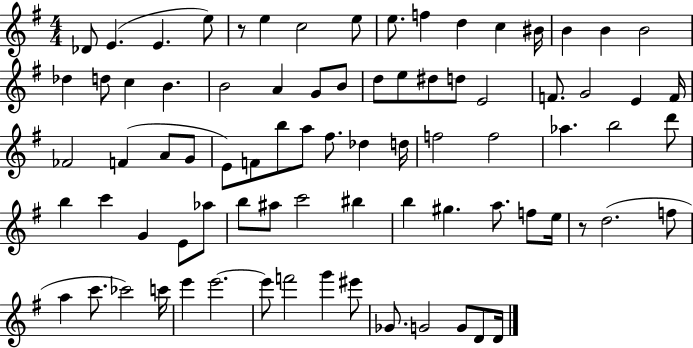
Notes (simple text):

Db4/e E4/q. E4/q. E5/e R/e E5/q C5/h E5/e E5/e. F5/q D5/q C5/q B#4/s B4/q B4/q B4/h Db5/q D5/e C5/q B4/q. B4/h A4/q G4/e B4/e D5/e E5/e D#5/e D5/e E4/h F4/e. G4/h E4/q F4/s Fb4/h F4/q A4/e G4/e E4/e F4/e B5/e A5/e F#5/e. Db5/q D5/s F5/h F5/h Ab5/q. B5/h D6/e B5/q C6/q G4/q E4/e Ab5/e B5/e A#5/e C6/h B#5/q B5/q G#5/q. A5/e. F5/e E5/s R/e D5/h. F5/e A5/q C6/e. Cb6/h C6/s E6/q E6/h. E6/e F6/h G6/q E#6/e Gb4/e. G4/h G4/e D4/e D4/s